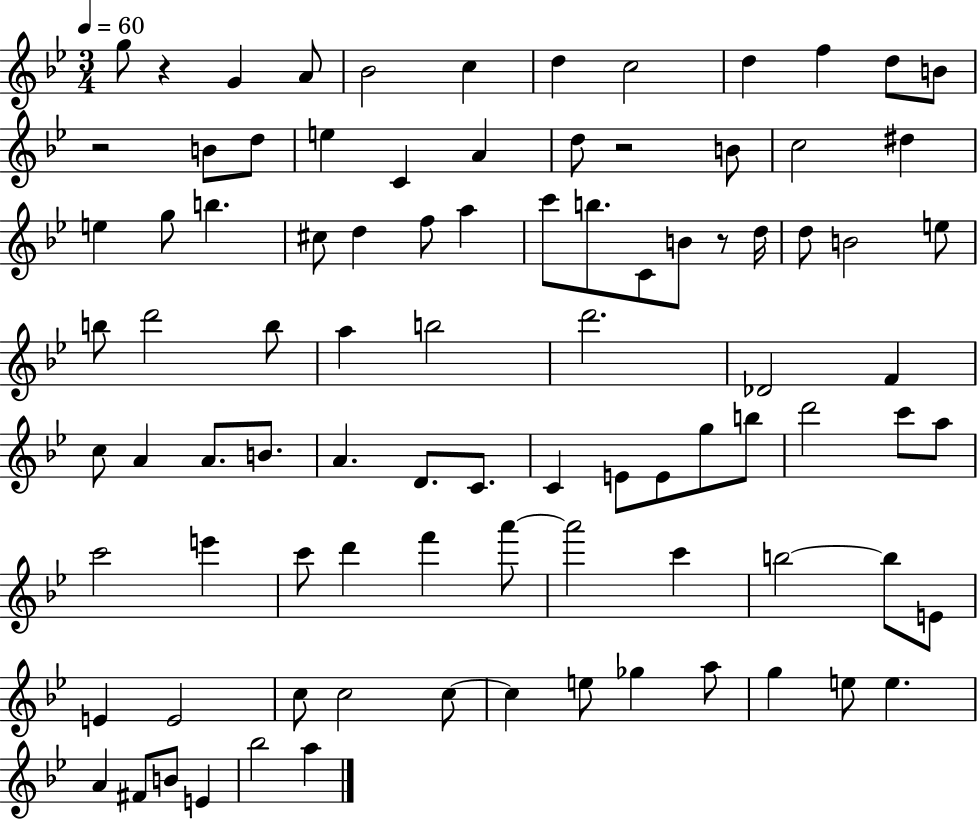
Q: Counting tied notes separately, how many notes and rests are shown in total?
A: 91